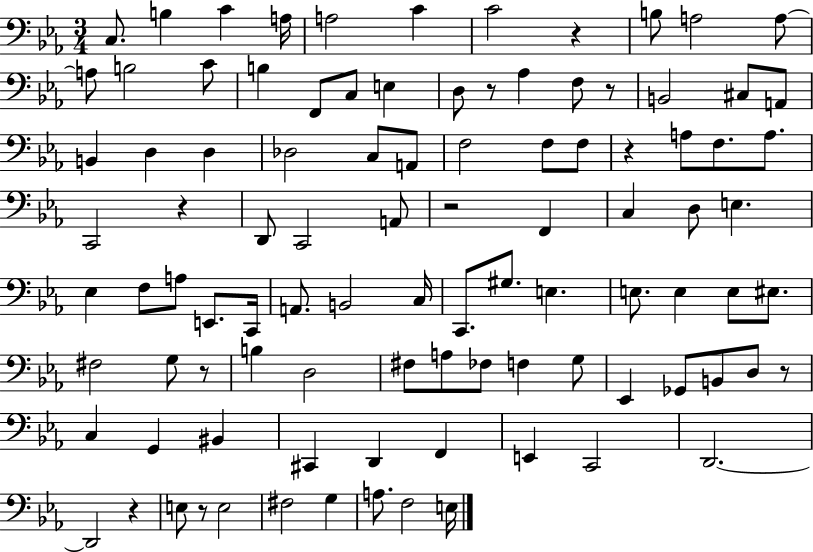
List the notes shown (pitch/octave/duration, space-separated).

C3/e. B3/q C4/q A3/s A3/h C4/q C4/h R/q B3/e A3/h A3/e A3/e B3/h C4/e B3/q F2/e C3/e E3/q D3/e R/e Ab3/q F3/e R/e B2/h C#3/e A2/e B2/q D3/q D3/q Db3/h C3/e A2/e F3/h F3/e F3/e R/q A3/e F3/e. A3/e. C2/h R/q D2/e C2/h A2/e R/h F2/q C3/q D3/e E3/q. Eb3/q F3/e A3/e E2/e. C2/s A2/e. B2/h C3/s C2/e. G#3/e. E3/q. E3/e. E3/q E3/e E#3/e. F#3/h G3/e R/e B3/q D3/h F#3/e A3/e Fb3/e F3/q G3/e Eb2/q Gb2/e B2/e D3/e R/e C3/q G2/q B#2/q C#2/q D2/q F2/q E2/q C2/h D2/h. D2/h R/q E3/e R/e E3/h F#3/h G3/q A3/e. F3/h E3/s